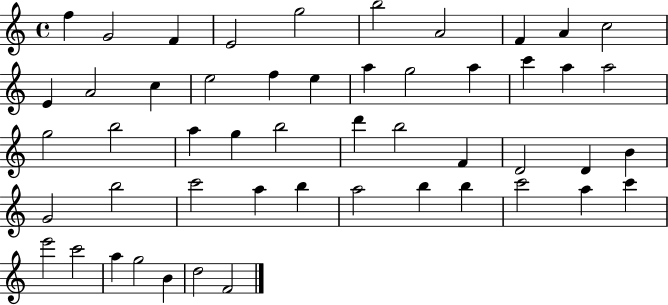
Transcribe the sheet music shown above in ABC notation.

X:1
T:
M:C
L:1/8
K:C
f2 G4 F2 | E4 g4 | b4 A4 | F2 A2 c4 |
E2 A4 c2 | e4 f2 e2 | a2 g4 a2 | c'2 a2 a4 |
g4 b4 | a2 g2 b4 | d'2 b4 F2 | D4 D2 B2 |
G4 b4 | c'4 a2 b2 | a4 b2 b2 | c'4 a2 c'2 |
e'4 c'4 | a2 g4 B2 | d4 F4 |]